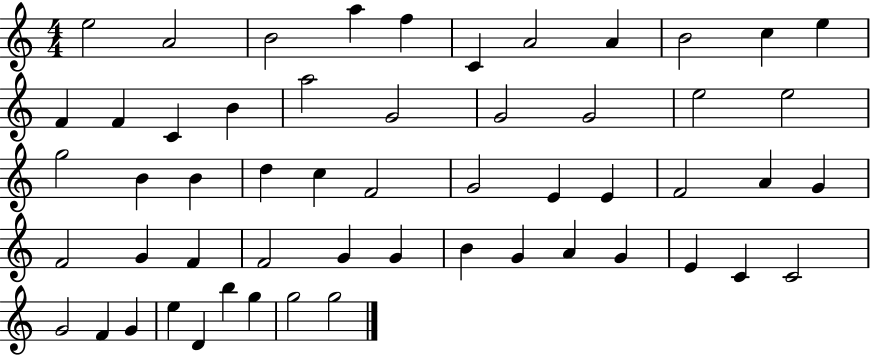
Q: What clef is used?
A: treble